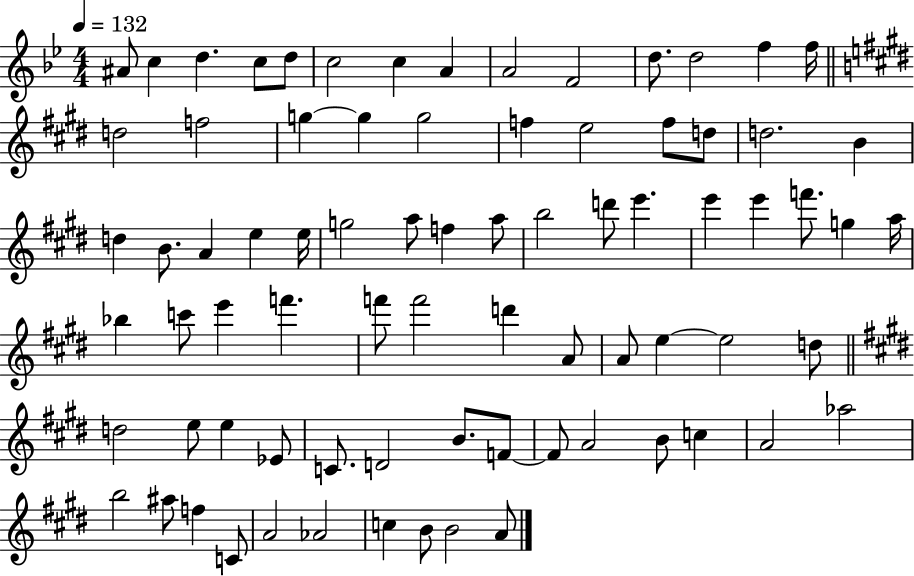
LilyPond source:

{
  \clef treble
  \numericTimeSignature
  \time 4/4
  \key bes \major
  \tempo 4 = 132
  ais'8 c''4 d''4. c''8 d''8 | c''2 c''4 a'4 | a'2 f'2 | d''8. d''2 f''4 f''16 | \break \bar "||" \break \key e \major d''2 f''2 | g''4~ g''4 g''2 | f''4 e''2 f''8 d''8 | d''2. b'4 | \break d''4 b'8. a'4 e''4 e''16 | g''2 a''8 f''4 a''8 | b''2 d'''8 e'''4. | e'''4 e'''4 f'''8. g''4 a''16 | \break bes''4 c'''8 e'''4 f'''4. | f'''8 f'''2 d'''4 a'8 | a'8 e''4~ e''2 d''8 | \bar "||" \break \key e \major d''2 e''8 e''4 ees'8 | c'8. d'2 b'8. f'8~ | f'8 a'2 b'8 c''4 | a'2 aes''2 | \break b''2 ais''8 f''4 c'8 | a'2 aes'2 | c''4 b'8 b'2 a'8 | \bar "|."
}